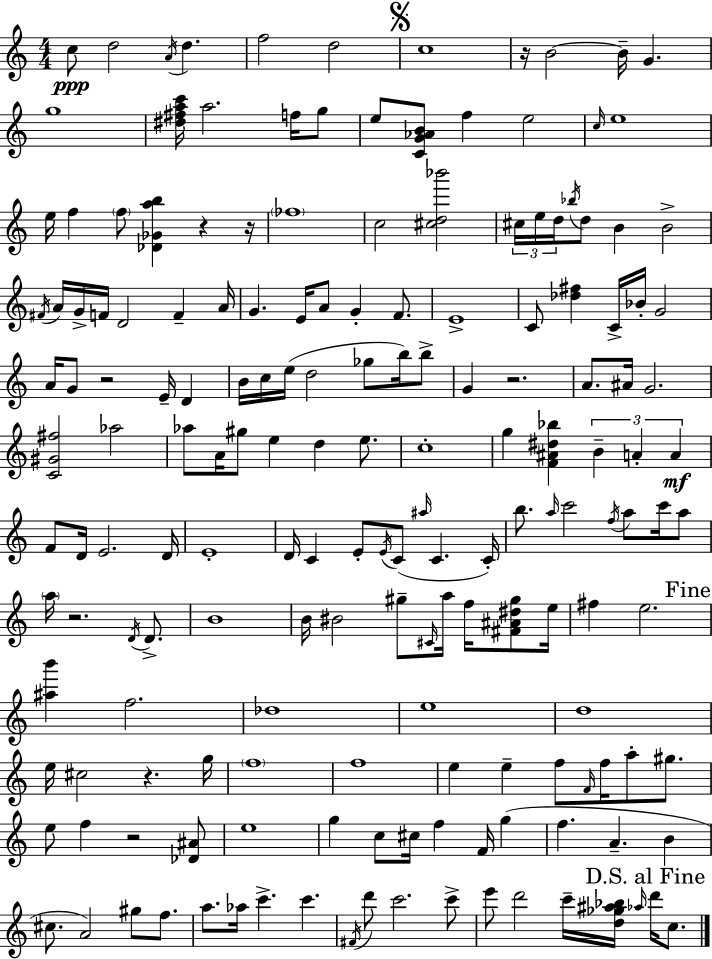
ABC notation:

X:1
T:
M:4/4
L:1/8
K:Am
!ppp!c d4 {/A/2} d3 | f4 d4 !segno!| c8 | z/2 B4- !tenuto!B/2 G3 |
g8 | [^d^fac']/2 a6 =f/2 g | e [CG_AB] f2 e4 | {c/2} e8 |
e/2 f2 f [_D_Gab]2 z2 z/2 | _f8 | c4 [^cd_b']4 | (3^c/2 e/2 d/2 {/_b/2} d =B2 !accent!=B4 |
{/^F/2} A/2 !accent!G/2 =F/2 D4 !tenuto!=F2 A/2 | G3 E/2 A .G2 F3/2 | !accent!E8 | C [_d^f]2 !accent!C/2 ._B/2 G4 |
A/2 G z4 !tenuto!E/2 D2 | B/2 c/2 (e/2 d4 _g b/2) !accent!b | G2 z6 | A3/2 ^A/2 G6 |
[C^G^f]4 _a4 | _a =A/2 ^g e2 d2 e3/2 | .c8 | g2 [F^A^d_b]2 (3!tenuto!=B2 .=A2 !mf!=A2 |
F D/2 E6 D/2 | .E8 | D/2 C2 .E {/E/2} (C {^a/2} C3 .C/2) | b3/2 {a/2} c'4 {/f/2} a c'/2 a |
a/2 z6 {/D/2} !accent!D3/2 | B8 | B/2 ^B4 !tenuto!^g {^C/2} a/2 f/2 [^F^A^d^g] e/2 | ^f2 e6 "^Fine"|
[^ab']2 f6 | _d8 | e8 | d8 |
e/2 ^c4 z3 g/2 | f8 | f8 | e2 !tenuto!e2 f {F/2} f/2 .a ^g3/2 |
e f2 z4 [_D^A] | e8 | g2 c ^c/2 f2 F/2 (g2 | f3 !tenuto!A3 B2 |
^c3/2 A4) ^g f3/2 | a3/2 _a/2 !accent!c'3 c'3 | {/^F/2} d' c'6 !accent!c' | e' d'4 !tenuto!c'/2 [d_g^a_b]/2 {_a/2} d'/2 c3/2 "^D.S. al Fine"|]